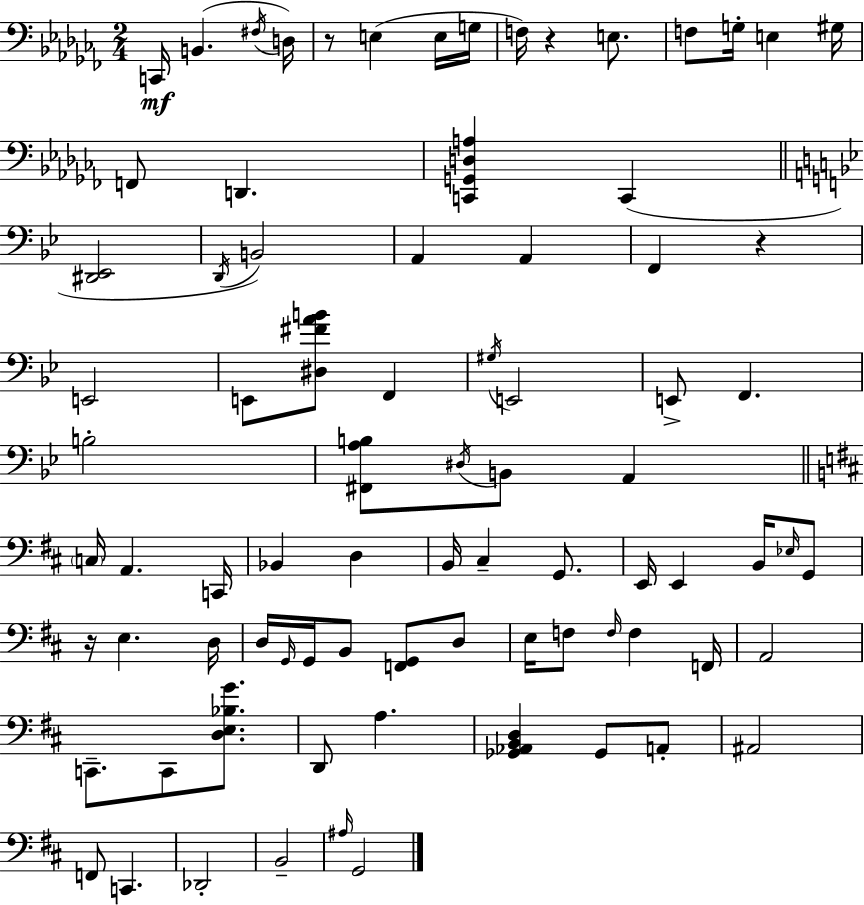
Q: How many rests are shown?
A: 4